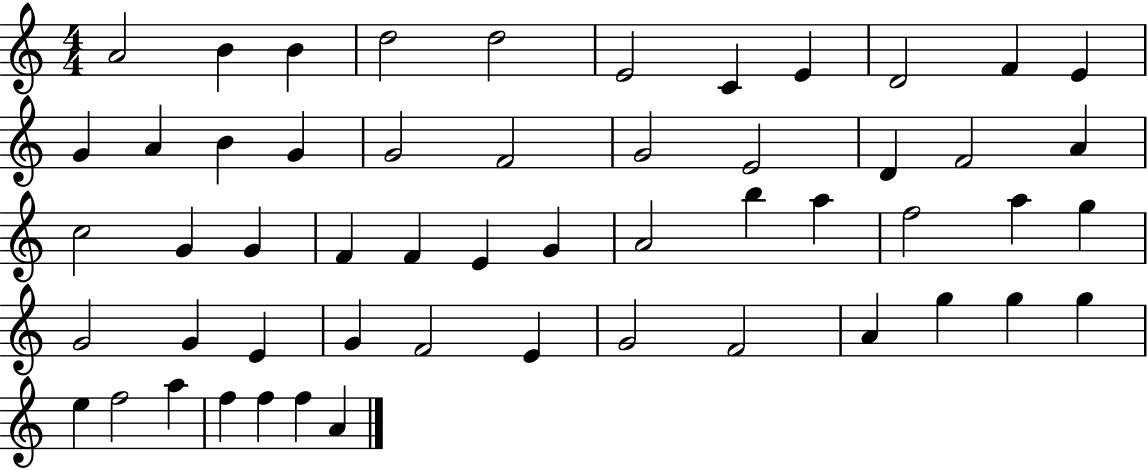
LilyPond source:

{
  \clef treble
  \numericTimeSignature
  \time 4/4
  \key c \major
  a'2 b'4 b'4 | d''2 d''2 | e'2 c'4 e'4 | d'2 f'4 e'4 | \break g'4 a'4 b'4 g'4 | g'2 f'2 | g'2 e'2 | d'4 f'2 a'4 | \break c''2 g'4 g'4 | f'4 f'4 e'4 g'4 | a'2 b''4 a''4 | f''2 a''4 g''4 | \break g'2 g'4 e'4 | g'4 f'2 e'4 | g'2 f'2 | a'4 g''4 g''4 g''4 | \break e''4 f''2 a''4 | f''4 f''4 f''4 a'4 | \bar "|."
}